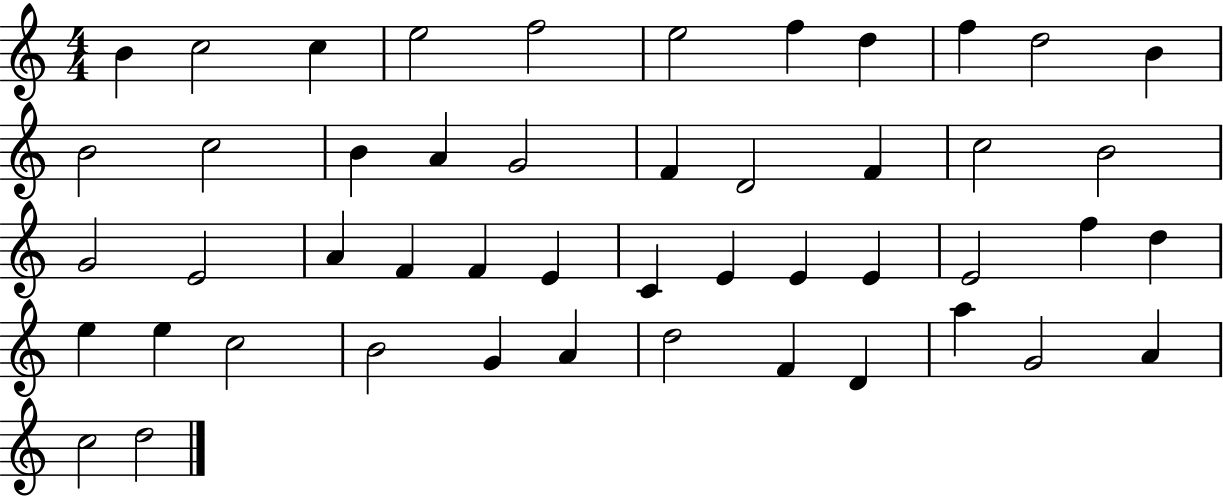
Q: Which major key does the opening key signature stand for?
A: C major